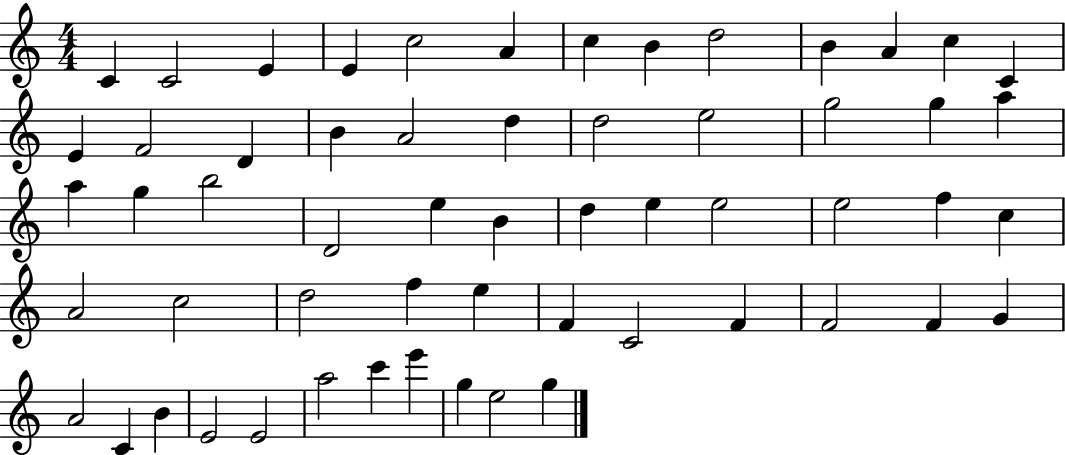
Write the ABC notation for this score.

X:1
T:
M:4/4
L:1/8
K:C
C2 C4 E2 | E2 c4 A2 | c2 B2 d4 | B2 A2 c2 C2 |
E2 F4 D2 | B2 A4 d2 | d4 e4 | g4 g2 a2 |
a2 g2 b4 | D4 e2 B2 | d2 e2 e4 | e4 f2 c2 |
A4 c4 | d4 f2 e2 | F2 C4 F2 | F4 F2 G2 |
A4 C2 B2 | E4 E4 | a4 c'2 e'2 | g2 e4 g2 |]